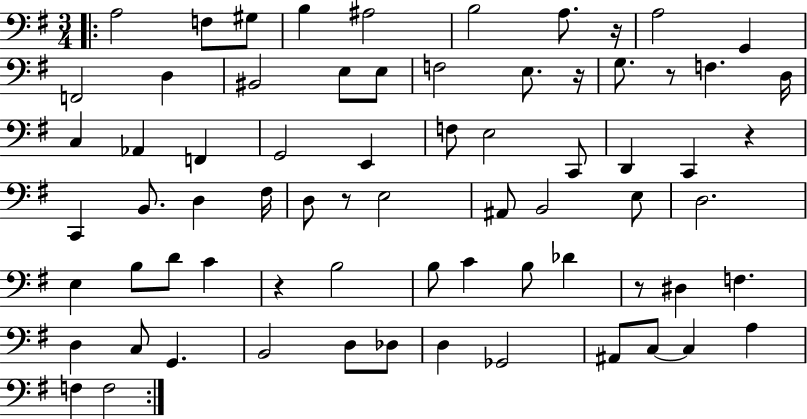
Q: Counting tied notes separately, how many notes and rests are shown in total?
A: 71